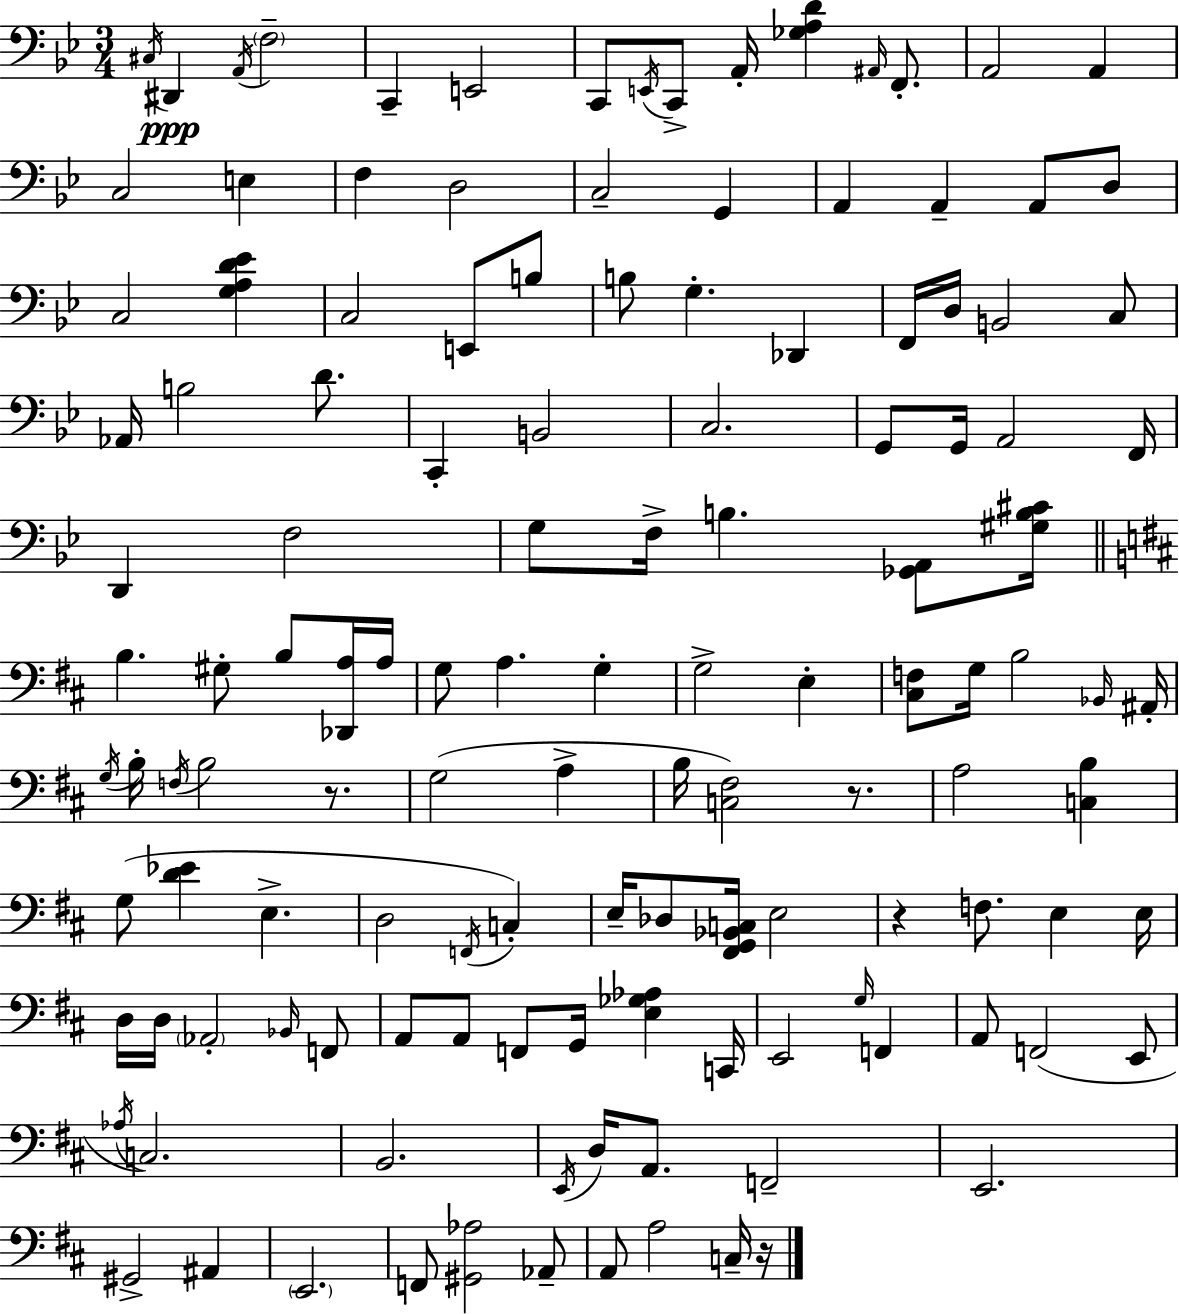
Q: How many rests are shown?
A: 4